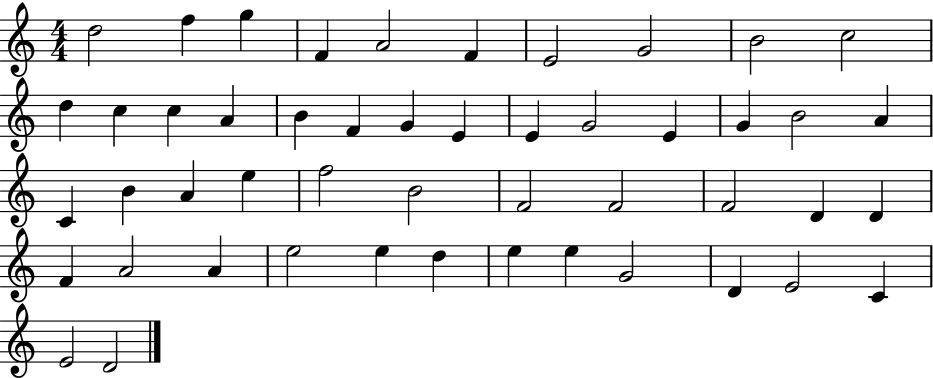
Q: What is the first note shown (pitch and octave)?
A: D5